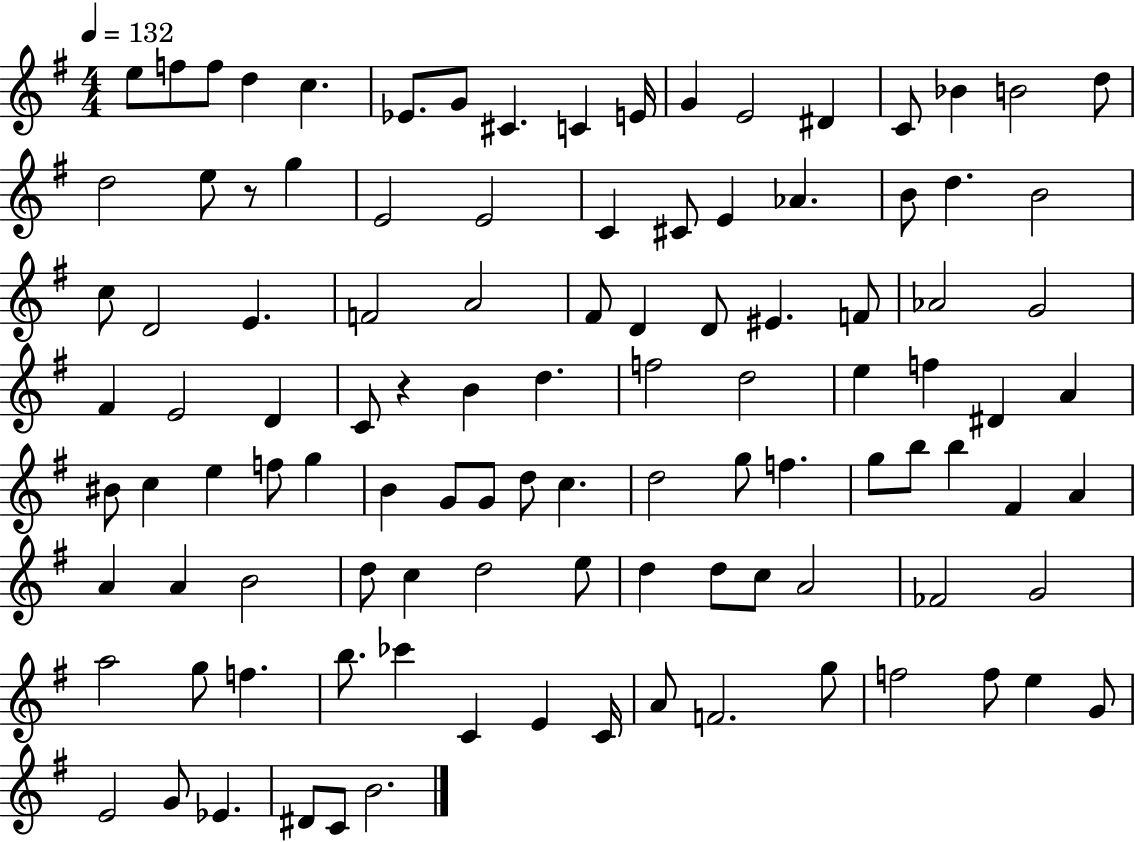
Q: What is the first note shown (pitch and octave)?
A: E5